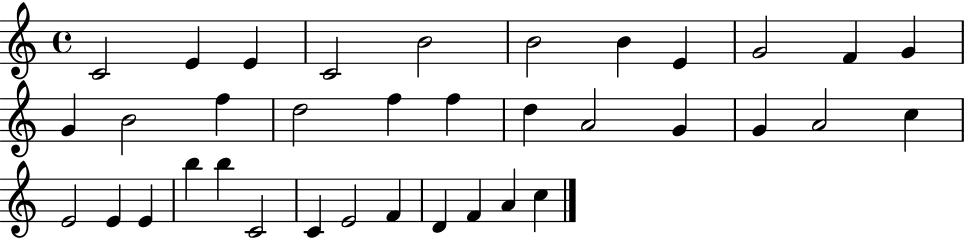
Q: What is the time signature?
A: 4/4